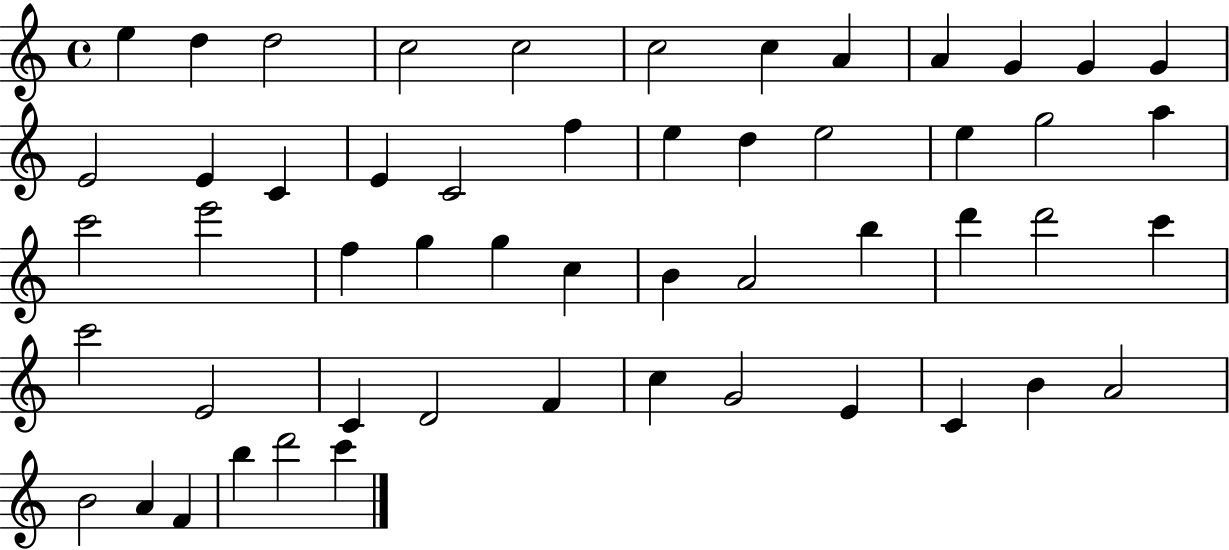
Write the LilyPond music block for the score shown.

{
  \clef treble
  \time 4/4
  \defaultTimeSignature
  \key c \major
  e''4 d''4 d''2 | c''2 c''2 | c''2 c''4 a'4 | a'4 g'4 g'4 g'4 | \break e'2 e'4 c'4 | e'4 c'2 f''4 | e''4 d''4 e''2 | e''4 g''2 a''4 | \break c'''2 e'''2 | f''4 g''4 g''4 c''4 | b'4 a'2 b''4 | d'''4 d'''2 c'''4 | \break c'''2 e'2 | c'4 d'2 f'4 | c''4 g'2 e'4 | c'4 b'4 a'2 | \break b'2 a'4 f'4 | b''4 d'''2 c'''4 | \bar "|."
}